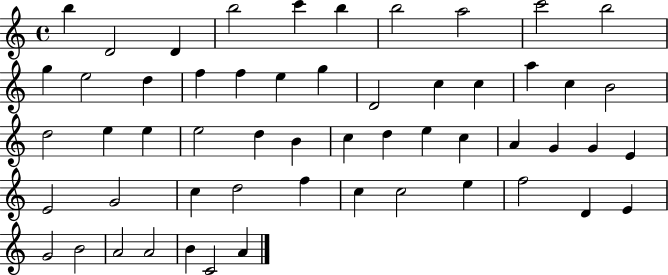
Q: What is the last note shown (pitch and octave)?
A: A4